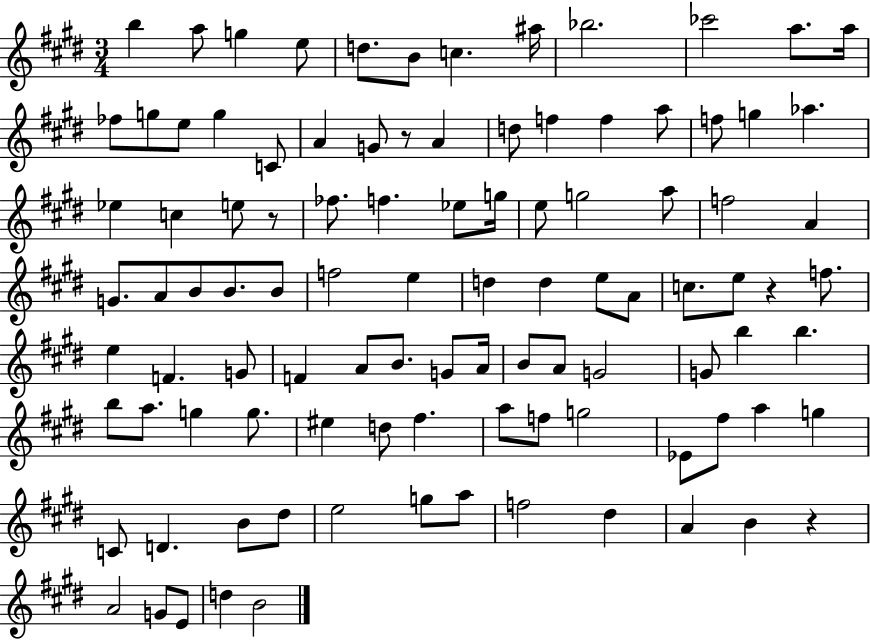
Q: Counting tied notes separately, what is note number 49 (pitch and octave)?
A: E5